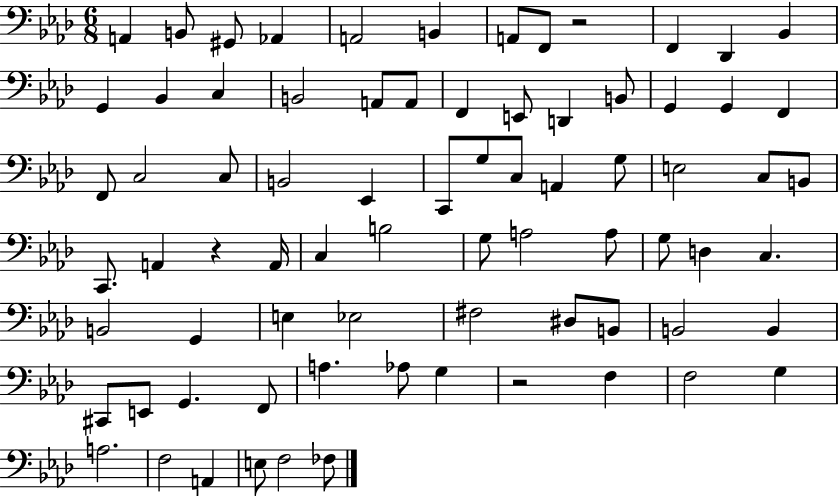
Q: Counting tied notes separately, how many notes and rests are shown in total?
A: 76